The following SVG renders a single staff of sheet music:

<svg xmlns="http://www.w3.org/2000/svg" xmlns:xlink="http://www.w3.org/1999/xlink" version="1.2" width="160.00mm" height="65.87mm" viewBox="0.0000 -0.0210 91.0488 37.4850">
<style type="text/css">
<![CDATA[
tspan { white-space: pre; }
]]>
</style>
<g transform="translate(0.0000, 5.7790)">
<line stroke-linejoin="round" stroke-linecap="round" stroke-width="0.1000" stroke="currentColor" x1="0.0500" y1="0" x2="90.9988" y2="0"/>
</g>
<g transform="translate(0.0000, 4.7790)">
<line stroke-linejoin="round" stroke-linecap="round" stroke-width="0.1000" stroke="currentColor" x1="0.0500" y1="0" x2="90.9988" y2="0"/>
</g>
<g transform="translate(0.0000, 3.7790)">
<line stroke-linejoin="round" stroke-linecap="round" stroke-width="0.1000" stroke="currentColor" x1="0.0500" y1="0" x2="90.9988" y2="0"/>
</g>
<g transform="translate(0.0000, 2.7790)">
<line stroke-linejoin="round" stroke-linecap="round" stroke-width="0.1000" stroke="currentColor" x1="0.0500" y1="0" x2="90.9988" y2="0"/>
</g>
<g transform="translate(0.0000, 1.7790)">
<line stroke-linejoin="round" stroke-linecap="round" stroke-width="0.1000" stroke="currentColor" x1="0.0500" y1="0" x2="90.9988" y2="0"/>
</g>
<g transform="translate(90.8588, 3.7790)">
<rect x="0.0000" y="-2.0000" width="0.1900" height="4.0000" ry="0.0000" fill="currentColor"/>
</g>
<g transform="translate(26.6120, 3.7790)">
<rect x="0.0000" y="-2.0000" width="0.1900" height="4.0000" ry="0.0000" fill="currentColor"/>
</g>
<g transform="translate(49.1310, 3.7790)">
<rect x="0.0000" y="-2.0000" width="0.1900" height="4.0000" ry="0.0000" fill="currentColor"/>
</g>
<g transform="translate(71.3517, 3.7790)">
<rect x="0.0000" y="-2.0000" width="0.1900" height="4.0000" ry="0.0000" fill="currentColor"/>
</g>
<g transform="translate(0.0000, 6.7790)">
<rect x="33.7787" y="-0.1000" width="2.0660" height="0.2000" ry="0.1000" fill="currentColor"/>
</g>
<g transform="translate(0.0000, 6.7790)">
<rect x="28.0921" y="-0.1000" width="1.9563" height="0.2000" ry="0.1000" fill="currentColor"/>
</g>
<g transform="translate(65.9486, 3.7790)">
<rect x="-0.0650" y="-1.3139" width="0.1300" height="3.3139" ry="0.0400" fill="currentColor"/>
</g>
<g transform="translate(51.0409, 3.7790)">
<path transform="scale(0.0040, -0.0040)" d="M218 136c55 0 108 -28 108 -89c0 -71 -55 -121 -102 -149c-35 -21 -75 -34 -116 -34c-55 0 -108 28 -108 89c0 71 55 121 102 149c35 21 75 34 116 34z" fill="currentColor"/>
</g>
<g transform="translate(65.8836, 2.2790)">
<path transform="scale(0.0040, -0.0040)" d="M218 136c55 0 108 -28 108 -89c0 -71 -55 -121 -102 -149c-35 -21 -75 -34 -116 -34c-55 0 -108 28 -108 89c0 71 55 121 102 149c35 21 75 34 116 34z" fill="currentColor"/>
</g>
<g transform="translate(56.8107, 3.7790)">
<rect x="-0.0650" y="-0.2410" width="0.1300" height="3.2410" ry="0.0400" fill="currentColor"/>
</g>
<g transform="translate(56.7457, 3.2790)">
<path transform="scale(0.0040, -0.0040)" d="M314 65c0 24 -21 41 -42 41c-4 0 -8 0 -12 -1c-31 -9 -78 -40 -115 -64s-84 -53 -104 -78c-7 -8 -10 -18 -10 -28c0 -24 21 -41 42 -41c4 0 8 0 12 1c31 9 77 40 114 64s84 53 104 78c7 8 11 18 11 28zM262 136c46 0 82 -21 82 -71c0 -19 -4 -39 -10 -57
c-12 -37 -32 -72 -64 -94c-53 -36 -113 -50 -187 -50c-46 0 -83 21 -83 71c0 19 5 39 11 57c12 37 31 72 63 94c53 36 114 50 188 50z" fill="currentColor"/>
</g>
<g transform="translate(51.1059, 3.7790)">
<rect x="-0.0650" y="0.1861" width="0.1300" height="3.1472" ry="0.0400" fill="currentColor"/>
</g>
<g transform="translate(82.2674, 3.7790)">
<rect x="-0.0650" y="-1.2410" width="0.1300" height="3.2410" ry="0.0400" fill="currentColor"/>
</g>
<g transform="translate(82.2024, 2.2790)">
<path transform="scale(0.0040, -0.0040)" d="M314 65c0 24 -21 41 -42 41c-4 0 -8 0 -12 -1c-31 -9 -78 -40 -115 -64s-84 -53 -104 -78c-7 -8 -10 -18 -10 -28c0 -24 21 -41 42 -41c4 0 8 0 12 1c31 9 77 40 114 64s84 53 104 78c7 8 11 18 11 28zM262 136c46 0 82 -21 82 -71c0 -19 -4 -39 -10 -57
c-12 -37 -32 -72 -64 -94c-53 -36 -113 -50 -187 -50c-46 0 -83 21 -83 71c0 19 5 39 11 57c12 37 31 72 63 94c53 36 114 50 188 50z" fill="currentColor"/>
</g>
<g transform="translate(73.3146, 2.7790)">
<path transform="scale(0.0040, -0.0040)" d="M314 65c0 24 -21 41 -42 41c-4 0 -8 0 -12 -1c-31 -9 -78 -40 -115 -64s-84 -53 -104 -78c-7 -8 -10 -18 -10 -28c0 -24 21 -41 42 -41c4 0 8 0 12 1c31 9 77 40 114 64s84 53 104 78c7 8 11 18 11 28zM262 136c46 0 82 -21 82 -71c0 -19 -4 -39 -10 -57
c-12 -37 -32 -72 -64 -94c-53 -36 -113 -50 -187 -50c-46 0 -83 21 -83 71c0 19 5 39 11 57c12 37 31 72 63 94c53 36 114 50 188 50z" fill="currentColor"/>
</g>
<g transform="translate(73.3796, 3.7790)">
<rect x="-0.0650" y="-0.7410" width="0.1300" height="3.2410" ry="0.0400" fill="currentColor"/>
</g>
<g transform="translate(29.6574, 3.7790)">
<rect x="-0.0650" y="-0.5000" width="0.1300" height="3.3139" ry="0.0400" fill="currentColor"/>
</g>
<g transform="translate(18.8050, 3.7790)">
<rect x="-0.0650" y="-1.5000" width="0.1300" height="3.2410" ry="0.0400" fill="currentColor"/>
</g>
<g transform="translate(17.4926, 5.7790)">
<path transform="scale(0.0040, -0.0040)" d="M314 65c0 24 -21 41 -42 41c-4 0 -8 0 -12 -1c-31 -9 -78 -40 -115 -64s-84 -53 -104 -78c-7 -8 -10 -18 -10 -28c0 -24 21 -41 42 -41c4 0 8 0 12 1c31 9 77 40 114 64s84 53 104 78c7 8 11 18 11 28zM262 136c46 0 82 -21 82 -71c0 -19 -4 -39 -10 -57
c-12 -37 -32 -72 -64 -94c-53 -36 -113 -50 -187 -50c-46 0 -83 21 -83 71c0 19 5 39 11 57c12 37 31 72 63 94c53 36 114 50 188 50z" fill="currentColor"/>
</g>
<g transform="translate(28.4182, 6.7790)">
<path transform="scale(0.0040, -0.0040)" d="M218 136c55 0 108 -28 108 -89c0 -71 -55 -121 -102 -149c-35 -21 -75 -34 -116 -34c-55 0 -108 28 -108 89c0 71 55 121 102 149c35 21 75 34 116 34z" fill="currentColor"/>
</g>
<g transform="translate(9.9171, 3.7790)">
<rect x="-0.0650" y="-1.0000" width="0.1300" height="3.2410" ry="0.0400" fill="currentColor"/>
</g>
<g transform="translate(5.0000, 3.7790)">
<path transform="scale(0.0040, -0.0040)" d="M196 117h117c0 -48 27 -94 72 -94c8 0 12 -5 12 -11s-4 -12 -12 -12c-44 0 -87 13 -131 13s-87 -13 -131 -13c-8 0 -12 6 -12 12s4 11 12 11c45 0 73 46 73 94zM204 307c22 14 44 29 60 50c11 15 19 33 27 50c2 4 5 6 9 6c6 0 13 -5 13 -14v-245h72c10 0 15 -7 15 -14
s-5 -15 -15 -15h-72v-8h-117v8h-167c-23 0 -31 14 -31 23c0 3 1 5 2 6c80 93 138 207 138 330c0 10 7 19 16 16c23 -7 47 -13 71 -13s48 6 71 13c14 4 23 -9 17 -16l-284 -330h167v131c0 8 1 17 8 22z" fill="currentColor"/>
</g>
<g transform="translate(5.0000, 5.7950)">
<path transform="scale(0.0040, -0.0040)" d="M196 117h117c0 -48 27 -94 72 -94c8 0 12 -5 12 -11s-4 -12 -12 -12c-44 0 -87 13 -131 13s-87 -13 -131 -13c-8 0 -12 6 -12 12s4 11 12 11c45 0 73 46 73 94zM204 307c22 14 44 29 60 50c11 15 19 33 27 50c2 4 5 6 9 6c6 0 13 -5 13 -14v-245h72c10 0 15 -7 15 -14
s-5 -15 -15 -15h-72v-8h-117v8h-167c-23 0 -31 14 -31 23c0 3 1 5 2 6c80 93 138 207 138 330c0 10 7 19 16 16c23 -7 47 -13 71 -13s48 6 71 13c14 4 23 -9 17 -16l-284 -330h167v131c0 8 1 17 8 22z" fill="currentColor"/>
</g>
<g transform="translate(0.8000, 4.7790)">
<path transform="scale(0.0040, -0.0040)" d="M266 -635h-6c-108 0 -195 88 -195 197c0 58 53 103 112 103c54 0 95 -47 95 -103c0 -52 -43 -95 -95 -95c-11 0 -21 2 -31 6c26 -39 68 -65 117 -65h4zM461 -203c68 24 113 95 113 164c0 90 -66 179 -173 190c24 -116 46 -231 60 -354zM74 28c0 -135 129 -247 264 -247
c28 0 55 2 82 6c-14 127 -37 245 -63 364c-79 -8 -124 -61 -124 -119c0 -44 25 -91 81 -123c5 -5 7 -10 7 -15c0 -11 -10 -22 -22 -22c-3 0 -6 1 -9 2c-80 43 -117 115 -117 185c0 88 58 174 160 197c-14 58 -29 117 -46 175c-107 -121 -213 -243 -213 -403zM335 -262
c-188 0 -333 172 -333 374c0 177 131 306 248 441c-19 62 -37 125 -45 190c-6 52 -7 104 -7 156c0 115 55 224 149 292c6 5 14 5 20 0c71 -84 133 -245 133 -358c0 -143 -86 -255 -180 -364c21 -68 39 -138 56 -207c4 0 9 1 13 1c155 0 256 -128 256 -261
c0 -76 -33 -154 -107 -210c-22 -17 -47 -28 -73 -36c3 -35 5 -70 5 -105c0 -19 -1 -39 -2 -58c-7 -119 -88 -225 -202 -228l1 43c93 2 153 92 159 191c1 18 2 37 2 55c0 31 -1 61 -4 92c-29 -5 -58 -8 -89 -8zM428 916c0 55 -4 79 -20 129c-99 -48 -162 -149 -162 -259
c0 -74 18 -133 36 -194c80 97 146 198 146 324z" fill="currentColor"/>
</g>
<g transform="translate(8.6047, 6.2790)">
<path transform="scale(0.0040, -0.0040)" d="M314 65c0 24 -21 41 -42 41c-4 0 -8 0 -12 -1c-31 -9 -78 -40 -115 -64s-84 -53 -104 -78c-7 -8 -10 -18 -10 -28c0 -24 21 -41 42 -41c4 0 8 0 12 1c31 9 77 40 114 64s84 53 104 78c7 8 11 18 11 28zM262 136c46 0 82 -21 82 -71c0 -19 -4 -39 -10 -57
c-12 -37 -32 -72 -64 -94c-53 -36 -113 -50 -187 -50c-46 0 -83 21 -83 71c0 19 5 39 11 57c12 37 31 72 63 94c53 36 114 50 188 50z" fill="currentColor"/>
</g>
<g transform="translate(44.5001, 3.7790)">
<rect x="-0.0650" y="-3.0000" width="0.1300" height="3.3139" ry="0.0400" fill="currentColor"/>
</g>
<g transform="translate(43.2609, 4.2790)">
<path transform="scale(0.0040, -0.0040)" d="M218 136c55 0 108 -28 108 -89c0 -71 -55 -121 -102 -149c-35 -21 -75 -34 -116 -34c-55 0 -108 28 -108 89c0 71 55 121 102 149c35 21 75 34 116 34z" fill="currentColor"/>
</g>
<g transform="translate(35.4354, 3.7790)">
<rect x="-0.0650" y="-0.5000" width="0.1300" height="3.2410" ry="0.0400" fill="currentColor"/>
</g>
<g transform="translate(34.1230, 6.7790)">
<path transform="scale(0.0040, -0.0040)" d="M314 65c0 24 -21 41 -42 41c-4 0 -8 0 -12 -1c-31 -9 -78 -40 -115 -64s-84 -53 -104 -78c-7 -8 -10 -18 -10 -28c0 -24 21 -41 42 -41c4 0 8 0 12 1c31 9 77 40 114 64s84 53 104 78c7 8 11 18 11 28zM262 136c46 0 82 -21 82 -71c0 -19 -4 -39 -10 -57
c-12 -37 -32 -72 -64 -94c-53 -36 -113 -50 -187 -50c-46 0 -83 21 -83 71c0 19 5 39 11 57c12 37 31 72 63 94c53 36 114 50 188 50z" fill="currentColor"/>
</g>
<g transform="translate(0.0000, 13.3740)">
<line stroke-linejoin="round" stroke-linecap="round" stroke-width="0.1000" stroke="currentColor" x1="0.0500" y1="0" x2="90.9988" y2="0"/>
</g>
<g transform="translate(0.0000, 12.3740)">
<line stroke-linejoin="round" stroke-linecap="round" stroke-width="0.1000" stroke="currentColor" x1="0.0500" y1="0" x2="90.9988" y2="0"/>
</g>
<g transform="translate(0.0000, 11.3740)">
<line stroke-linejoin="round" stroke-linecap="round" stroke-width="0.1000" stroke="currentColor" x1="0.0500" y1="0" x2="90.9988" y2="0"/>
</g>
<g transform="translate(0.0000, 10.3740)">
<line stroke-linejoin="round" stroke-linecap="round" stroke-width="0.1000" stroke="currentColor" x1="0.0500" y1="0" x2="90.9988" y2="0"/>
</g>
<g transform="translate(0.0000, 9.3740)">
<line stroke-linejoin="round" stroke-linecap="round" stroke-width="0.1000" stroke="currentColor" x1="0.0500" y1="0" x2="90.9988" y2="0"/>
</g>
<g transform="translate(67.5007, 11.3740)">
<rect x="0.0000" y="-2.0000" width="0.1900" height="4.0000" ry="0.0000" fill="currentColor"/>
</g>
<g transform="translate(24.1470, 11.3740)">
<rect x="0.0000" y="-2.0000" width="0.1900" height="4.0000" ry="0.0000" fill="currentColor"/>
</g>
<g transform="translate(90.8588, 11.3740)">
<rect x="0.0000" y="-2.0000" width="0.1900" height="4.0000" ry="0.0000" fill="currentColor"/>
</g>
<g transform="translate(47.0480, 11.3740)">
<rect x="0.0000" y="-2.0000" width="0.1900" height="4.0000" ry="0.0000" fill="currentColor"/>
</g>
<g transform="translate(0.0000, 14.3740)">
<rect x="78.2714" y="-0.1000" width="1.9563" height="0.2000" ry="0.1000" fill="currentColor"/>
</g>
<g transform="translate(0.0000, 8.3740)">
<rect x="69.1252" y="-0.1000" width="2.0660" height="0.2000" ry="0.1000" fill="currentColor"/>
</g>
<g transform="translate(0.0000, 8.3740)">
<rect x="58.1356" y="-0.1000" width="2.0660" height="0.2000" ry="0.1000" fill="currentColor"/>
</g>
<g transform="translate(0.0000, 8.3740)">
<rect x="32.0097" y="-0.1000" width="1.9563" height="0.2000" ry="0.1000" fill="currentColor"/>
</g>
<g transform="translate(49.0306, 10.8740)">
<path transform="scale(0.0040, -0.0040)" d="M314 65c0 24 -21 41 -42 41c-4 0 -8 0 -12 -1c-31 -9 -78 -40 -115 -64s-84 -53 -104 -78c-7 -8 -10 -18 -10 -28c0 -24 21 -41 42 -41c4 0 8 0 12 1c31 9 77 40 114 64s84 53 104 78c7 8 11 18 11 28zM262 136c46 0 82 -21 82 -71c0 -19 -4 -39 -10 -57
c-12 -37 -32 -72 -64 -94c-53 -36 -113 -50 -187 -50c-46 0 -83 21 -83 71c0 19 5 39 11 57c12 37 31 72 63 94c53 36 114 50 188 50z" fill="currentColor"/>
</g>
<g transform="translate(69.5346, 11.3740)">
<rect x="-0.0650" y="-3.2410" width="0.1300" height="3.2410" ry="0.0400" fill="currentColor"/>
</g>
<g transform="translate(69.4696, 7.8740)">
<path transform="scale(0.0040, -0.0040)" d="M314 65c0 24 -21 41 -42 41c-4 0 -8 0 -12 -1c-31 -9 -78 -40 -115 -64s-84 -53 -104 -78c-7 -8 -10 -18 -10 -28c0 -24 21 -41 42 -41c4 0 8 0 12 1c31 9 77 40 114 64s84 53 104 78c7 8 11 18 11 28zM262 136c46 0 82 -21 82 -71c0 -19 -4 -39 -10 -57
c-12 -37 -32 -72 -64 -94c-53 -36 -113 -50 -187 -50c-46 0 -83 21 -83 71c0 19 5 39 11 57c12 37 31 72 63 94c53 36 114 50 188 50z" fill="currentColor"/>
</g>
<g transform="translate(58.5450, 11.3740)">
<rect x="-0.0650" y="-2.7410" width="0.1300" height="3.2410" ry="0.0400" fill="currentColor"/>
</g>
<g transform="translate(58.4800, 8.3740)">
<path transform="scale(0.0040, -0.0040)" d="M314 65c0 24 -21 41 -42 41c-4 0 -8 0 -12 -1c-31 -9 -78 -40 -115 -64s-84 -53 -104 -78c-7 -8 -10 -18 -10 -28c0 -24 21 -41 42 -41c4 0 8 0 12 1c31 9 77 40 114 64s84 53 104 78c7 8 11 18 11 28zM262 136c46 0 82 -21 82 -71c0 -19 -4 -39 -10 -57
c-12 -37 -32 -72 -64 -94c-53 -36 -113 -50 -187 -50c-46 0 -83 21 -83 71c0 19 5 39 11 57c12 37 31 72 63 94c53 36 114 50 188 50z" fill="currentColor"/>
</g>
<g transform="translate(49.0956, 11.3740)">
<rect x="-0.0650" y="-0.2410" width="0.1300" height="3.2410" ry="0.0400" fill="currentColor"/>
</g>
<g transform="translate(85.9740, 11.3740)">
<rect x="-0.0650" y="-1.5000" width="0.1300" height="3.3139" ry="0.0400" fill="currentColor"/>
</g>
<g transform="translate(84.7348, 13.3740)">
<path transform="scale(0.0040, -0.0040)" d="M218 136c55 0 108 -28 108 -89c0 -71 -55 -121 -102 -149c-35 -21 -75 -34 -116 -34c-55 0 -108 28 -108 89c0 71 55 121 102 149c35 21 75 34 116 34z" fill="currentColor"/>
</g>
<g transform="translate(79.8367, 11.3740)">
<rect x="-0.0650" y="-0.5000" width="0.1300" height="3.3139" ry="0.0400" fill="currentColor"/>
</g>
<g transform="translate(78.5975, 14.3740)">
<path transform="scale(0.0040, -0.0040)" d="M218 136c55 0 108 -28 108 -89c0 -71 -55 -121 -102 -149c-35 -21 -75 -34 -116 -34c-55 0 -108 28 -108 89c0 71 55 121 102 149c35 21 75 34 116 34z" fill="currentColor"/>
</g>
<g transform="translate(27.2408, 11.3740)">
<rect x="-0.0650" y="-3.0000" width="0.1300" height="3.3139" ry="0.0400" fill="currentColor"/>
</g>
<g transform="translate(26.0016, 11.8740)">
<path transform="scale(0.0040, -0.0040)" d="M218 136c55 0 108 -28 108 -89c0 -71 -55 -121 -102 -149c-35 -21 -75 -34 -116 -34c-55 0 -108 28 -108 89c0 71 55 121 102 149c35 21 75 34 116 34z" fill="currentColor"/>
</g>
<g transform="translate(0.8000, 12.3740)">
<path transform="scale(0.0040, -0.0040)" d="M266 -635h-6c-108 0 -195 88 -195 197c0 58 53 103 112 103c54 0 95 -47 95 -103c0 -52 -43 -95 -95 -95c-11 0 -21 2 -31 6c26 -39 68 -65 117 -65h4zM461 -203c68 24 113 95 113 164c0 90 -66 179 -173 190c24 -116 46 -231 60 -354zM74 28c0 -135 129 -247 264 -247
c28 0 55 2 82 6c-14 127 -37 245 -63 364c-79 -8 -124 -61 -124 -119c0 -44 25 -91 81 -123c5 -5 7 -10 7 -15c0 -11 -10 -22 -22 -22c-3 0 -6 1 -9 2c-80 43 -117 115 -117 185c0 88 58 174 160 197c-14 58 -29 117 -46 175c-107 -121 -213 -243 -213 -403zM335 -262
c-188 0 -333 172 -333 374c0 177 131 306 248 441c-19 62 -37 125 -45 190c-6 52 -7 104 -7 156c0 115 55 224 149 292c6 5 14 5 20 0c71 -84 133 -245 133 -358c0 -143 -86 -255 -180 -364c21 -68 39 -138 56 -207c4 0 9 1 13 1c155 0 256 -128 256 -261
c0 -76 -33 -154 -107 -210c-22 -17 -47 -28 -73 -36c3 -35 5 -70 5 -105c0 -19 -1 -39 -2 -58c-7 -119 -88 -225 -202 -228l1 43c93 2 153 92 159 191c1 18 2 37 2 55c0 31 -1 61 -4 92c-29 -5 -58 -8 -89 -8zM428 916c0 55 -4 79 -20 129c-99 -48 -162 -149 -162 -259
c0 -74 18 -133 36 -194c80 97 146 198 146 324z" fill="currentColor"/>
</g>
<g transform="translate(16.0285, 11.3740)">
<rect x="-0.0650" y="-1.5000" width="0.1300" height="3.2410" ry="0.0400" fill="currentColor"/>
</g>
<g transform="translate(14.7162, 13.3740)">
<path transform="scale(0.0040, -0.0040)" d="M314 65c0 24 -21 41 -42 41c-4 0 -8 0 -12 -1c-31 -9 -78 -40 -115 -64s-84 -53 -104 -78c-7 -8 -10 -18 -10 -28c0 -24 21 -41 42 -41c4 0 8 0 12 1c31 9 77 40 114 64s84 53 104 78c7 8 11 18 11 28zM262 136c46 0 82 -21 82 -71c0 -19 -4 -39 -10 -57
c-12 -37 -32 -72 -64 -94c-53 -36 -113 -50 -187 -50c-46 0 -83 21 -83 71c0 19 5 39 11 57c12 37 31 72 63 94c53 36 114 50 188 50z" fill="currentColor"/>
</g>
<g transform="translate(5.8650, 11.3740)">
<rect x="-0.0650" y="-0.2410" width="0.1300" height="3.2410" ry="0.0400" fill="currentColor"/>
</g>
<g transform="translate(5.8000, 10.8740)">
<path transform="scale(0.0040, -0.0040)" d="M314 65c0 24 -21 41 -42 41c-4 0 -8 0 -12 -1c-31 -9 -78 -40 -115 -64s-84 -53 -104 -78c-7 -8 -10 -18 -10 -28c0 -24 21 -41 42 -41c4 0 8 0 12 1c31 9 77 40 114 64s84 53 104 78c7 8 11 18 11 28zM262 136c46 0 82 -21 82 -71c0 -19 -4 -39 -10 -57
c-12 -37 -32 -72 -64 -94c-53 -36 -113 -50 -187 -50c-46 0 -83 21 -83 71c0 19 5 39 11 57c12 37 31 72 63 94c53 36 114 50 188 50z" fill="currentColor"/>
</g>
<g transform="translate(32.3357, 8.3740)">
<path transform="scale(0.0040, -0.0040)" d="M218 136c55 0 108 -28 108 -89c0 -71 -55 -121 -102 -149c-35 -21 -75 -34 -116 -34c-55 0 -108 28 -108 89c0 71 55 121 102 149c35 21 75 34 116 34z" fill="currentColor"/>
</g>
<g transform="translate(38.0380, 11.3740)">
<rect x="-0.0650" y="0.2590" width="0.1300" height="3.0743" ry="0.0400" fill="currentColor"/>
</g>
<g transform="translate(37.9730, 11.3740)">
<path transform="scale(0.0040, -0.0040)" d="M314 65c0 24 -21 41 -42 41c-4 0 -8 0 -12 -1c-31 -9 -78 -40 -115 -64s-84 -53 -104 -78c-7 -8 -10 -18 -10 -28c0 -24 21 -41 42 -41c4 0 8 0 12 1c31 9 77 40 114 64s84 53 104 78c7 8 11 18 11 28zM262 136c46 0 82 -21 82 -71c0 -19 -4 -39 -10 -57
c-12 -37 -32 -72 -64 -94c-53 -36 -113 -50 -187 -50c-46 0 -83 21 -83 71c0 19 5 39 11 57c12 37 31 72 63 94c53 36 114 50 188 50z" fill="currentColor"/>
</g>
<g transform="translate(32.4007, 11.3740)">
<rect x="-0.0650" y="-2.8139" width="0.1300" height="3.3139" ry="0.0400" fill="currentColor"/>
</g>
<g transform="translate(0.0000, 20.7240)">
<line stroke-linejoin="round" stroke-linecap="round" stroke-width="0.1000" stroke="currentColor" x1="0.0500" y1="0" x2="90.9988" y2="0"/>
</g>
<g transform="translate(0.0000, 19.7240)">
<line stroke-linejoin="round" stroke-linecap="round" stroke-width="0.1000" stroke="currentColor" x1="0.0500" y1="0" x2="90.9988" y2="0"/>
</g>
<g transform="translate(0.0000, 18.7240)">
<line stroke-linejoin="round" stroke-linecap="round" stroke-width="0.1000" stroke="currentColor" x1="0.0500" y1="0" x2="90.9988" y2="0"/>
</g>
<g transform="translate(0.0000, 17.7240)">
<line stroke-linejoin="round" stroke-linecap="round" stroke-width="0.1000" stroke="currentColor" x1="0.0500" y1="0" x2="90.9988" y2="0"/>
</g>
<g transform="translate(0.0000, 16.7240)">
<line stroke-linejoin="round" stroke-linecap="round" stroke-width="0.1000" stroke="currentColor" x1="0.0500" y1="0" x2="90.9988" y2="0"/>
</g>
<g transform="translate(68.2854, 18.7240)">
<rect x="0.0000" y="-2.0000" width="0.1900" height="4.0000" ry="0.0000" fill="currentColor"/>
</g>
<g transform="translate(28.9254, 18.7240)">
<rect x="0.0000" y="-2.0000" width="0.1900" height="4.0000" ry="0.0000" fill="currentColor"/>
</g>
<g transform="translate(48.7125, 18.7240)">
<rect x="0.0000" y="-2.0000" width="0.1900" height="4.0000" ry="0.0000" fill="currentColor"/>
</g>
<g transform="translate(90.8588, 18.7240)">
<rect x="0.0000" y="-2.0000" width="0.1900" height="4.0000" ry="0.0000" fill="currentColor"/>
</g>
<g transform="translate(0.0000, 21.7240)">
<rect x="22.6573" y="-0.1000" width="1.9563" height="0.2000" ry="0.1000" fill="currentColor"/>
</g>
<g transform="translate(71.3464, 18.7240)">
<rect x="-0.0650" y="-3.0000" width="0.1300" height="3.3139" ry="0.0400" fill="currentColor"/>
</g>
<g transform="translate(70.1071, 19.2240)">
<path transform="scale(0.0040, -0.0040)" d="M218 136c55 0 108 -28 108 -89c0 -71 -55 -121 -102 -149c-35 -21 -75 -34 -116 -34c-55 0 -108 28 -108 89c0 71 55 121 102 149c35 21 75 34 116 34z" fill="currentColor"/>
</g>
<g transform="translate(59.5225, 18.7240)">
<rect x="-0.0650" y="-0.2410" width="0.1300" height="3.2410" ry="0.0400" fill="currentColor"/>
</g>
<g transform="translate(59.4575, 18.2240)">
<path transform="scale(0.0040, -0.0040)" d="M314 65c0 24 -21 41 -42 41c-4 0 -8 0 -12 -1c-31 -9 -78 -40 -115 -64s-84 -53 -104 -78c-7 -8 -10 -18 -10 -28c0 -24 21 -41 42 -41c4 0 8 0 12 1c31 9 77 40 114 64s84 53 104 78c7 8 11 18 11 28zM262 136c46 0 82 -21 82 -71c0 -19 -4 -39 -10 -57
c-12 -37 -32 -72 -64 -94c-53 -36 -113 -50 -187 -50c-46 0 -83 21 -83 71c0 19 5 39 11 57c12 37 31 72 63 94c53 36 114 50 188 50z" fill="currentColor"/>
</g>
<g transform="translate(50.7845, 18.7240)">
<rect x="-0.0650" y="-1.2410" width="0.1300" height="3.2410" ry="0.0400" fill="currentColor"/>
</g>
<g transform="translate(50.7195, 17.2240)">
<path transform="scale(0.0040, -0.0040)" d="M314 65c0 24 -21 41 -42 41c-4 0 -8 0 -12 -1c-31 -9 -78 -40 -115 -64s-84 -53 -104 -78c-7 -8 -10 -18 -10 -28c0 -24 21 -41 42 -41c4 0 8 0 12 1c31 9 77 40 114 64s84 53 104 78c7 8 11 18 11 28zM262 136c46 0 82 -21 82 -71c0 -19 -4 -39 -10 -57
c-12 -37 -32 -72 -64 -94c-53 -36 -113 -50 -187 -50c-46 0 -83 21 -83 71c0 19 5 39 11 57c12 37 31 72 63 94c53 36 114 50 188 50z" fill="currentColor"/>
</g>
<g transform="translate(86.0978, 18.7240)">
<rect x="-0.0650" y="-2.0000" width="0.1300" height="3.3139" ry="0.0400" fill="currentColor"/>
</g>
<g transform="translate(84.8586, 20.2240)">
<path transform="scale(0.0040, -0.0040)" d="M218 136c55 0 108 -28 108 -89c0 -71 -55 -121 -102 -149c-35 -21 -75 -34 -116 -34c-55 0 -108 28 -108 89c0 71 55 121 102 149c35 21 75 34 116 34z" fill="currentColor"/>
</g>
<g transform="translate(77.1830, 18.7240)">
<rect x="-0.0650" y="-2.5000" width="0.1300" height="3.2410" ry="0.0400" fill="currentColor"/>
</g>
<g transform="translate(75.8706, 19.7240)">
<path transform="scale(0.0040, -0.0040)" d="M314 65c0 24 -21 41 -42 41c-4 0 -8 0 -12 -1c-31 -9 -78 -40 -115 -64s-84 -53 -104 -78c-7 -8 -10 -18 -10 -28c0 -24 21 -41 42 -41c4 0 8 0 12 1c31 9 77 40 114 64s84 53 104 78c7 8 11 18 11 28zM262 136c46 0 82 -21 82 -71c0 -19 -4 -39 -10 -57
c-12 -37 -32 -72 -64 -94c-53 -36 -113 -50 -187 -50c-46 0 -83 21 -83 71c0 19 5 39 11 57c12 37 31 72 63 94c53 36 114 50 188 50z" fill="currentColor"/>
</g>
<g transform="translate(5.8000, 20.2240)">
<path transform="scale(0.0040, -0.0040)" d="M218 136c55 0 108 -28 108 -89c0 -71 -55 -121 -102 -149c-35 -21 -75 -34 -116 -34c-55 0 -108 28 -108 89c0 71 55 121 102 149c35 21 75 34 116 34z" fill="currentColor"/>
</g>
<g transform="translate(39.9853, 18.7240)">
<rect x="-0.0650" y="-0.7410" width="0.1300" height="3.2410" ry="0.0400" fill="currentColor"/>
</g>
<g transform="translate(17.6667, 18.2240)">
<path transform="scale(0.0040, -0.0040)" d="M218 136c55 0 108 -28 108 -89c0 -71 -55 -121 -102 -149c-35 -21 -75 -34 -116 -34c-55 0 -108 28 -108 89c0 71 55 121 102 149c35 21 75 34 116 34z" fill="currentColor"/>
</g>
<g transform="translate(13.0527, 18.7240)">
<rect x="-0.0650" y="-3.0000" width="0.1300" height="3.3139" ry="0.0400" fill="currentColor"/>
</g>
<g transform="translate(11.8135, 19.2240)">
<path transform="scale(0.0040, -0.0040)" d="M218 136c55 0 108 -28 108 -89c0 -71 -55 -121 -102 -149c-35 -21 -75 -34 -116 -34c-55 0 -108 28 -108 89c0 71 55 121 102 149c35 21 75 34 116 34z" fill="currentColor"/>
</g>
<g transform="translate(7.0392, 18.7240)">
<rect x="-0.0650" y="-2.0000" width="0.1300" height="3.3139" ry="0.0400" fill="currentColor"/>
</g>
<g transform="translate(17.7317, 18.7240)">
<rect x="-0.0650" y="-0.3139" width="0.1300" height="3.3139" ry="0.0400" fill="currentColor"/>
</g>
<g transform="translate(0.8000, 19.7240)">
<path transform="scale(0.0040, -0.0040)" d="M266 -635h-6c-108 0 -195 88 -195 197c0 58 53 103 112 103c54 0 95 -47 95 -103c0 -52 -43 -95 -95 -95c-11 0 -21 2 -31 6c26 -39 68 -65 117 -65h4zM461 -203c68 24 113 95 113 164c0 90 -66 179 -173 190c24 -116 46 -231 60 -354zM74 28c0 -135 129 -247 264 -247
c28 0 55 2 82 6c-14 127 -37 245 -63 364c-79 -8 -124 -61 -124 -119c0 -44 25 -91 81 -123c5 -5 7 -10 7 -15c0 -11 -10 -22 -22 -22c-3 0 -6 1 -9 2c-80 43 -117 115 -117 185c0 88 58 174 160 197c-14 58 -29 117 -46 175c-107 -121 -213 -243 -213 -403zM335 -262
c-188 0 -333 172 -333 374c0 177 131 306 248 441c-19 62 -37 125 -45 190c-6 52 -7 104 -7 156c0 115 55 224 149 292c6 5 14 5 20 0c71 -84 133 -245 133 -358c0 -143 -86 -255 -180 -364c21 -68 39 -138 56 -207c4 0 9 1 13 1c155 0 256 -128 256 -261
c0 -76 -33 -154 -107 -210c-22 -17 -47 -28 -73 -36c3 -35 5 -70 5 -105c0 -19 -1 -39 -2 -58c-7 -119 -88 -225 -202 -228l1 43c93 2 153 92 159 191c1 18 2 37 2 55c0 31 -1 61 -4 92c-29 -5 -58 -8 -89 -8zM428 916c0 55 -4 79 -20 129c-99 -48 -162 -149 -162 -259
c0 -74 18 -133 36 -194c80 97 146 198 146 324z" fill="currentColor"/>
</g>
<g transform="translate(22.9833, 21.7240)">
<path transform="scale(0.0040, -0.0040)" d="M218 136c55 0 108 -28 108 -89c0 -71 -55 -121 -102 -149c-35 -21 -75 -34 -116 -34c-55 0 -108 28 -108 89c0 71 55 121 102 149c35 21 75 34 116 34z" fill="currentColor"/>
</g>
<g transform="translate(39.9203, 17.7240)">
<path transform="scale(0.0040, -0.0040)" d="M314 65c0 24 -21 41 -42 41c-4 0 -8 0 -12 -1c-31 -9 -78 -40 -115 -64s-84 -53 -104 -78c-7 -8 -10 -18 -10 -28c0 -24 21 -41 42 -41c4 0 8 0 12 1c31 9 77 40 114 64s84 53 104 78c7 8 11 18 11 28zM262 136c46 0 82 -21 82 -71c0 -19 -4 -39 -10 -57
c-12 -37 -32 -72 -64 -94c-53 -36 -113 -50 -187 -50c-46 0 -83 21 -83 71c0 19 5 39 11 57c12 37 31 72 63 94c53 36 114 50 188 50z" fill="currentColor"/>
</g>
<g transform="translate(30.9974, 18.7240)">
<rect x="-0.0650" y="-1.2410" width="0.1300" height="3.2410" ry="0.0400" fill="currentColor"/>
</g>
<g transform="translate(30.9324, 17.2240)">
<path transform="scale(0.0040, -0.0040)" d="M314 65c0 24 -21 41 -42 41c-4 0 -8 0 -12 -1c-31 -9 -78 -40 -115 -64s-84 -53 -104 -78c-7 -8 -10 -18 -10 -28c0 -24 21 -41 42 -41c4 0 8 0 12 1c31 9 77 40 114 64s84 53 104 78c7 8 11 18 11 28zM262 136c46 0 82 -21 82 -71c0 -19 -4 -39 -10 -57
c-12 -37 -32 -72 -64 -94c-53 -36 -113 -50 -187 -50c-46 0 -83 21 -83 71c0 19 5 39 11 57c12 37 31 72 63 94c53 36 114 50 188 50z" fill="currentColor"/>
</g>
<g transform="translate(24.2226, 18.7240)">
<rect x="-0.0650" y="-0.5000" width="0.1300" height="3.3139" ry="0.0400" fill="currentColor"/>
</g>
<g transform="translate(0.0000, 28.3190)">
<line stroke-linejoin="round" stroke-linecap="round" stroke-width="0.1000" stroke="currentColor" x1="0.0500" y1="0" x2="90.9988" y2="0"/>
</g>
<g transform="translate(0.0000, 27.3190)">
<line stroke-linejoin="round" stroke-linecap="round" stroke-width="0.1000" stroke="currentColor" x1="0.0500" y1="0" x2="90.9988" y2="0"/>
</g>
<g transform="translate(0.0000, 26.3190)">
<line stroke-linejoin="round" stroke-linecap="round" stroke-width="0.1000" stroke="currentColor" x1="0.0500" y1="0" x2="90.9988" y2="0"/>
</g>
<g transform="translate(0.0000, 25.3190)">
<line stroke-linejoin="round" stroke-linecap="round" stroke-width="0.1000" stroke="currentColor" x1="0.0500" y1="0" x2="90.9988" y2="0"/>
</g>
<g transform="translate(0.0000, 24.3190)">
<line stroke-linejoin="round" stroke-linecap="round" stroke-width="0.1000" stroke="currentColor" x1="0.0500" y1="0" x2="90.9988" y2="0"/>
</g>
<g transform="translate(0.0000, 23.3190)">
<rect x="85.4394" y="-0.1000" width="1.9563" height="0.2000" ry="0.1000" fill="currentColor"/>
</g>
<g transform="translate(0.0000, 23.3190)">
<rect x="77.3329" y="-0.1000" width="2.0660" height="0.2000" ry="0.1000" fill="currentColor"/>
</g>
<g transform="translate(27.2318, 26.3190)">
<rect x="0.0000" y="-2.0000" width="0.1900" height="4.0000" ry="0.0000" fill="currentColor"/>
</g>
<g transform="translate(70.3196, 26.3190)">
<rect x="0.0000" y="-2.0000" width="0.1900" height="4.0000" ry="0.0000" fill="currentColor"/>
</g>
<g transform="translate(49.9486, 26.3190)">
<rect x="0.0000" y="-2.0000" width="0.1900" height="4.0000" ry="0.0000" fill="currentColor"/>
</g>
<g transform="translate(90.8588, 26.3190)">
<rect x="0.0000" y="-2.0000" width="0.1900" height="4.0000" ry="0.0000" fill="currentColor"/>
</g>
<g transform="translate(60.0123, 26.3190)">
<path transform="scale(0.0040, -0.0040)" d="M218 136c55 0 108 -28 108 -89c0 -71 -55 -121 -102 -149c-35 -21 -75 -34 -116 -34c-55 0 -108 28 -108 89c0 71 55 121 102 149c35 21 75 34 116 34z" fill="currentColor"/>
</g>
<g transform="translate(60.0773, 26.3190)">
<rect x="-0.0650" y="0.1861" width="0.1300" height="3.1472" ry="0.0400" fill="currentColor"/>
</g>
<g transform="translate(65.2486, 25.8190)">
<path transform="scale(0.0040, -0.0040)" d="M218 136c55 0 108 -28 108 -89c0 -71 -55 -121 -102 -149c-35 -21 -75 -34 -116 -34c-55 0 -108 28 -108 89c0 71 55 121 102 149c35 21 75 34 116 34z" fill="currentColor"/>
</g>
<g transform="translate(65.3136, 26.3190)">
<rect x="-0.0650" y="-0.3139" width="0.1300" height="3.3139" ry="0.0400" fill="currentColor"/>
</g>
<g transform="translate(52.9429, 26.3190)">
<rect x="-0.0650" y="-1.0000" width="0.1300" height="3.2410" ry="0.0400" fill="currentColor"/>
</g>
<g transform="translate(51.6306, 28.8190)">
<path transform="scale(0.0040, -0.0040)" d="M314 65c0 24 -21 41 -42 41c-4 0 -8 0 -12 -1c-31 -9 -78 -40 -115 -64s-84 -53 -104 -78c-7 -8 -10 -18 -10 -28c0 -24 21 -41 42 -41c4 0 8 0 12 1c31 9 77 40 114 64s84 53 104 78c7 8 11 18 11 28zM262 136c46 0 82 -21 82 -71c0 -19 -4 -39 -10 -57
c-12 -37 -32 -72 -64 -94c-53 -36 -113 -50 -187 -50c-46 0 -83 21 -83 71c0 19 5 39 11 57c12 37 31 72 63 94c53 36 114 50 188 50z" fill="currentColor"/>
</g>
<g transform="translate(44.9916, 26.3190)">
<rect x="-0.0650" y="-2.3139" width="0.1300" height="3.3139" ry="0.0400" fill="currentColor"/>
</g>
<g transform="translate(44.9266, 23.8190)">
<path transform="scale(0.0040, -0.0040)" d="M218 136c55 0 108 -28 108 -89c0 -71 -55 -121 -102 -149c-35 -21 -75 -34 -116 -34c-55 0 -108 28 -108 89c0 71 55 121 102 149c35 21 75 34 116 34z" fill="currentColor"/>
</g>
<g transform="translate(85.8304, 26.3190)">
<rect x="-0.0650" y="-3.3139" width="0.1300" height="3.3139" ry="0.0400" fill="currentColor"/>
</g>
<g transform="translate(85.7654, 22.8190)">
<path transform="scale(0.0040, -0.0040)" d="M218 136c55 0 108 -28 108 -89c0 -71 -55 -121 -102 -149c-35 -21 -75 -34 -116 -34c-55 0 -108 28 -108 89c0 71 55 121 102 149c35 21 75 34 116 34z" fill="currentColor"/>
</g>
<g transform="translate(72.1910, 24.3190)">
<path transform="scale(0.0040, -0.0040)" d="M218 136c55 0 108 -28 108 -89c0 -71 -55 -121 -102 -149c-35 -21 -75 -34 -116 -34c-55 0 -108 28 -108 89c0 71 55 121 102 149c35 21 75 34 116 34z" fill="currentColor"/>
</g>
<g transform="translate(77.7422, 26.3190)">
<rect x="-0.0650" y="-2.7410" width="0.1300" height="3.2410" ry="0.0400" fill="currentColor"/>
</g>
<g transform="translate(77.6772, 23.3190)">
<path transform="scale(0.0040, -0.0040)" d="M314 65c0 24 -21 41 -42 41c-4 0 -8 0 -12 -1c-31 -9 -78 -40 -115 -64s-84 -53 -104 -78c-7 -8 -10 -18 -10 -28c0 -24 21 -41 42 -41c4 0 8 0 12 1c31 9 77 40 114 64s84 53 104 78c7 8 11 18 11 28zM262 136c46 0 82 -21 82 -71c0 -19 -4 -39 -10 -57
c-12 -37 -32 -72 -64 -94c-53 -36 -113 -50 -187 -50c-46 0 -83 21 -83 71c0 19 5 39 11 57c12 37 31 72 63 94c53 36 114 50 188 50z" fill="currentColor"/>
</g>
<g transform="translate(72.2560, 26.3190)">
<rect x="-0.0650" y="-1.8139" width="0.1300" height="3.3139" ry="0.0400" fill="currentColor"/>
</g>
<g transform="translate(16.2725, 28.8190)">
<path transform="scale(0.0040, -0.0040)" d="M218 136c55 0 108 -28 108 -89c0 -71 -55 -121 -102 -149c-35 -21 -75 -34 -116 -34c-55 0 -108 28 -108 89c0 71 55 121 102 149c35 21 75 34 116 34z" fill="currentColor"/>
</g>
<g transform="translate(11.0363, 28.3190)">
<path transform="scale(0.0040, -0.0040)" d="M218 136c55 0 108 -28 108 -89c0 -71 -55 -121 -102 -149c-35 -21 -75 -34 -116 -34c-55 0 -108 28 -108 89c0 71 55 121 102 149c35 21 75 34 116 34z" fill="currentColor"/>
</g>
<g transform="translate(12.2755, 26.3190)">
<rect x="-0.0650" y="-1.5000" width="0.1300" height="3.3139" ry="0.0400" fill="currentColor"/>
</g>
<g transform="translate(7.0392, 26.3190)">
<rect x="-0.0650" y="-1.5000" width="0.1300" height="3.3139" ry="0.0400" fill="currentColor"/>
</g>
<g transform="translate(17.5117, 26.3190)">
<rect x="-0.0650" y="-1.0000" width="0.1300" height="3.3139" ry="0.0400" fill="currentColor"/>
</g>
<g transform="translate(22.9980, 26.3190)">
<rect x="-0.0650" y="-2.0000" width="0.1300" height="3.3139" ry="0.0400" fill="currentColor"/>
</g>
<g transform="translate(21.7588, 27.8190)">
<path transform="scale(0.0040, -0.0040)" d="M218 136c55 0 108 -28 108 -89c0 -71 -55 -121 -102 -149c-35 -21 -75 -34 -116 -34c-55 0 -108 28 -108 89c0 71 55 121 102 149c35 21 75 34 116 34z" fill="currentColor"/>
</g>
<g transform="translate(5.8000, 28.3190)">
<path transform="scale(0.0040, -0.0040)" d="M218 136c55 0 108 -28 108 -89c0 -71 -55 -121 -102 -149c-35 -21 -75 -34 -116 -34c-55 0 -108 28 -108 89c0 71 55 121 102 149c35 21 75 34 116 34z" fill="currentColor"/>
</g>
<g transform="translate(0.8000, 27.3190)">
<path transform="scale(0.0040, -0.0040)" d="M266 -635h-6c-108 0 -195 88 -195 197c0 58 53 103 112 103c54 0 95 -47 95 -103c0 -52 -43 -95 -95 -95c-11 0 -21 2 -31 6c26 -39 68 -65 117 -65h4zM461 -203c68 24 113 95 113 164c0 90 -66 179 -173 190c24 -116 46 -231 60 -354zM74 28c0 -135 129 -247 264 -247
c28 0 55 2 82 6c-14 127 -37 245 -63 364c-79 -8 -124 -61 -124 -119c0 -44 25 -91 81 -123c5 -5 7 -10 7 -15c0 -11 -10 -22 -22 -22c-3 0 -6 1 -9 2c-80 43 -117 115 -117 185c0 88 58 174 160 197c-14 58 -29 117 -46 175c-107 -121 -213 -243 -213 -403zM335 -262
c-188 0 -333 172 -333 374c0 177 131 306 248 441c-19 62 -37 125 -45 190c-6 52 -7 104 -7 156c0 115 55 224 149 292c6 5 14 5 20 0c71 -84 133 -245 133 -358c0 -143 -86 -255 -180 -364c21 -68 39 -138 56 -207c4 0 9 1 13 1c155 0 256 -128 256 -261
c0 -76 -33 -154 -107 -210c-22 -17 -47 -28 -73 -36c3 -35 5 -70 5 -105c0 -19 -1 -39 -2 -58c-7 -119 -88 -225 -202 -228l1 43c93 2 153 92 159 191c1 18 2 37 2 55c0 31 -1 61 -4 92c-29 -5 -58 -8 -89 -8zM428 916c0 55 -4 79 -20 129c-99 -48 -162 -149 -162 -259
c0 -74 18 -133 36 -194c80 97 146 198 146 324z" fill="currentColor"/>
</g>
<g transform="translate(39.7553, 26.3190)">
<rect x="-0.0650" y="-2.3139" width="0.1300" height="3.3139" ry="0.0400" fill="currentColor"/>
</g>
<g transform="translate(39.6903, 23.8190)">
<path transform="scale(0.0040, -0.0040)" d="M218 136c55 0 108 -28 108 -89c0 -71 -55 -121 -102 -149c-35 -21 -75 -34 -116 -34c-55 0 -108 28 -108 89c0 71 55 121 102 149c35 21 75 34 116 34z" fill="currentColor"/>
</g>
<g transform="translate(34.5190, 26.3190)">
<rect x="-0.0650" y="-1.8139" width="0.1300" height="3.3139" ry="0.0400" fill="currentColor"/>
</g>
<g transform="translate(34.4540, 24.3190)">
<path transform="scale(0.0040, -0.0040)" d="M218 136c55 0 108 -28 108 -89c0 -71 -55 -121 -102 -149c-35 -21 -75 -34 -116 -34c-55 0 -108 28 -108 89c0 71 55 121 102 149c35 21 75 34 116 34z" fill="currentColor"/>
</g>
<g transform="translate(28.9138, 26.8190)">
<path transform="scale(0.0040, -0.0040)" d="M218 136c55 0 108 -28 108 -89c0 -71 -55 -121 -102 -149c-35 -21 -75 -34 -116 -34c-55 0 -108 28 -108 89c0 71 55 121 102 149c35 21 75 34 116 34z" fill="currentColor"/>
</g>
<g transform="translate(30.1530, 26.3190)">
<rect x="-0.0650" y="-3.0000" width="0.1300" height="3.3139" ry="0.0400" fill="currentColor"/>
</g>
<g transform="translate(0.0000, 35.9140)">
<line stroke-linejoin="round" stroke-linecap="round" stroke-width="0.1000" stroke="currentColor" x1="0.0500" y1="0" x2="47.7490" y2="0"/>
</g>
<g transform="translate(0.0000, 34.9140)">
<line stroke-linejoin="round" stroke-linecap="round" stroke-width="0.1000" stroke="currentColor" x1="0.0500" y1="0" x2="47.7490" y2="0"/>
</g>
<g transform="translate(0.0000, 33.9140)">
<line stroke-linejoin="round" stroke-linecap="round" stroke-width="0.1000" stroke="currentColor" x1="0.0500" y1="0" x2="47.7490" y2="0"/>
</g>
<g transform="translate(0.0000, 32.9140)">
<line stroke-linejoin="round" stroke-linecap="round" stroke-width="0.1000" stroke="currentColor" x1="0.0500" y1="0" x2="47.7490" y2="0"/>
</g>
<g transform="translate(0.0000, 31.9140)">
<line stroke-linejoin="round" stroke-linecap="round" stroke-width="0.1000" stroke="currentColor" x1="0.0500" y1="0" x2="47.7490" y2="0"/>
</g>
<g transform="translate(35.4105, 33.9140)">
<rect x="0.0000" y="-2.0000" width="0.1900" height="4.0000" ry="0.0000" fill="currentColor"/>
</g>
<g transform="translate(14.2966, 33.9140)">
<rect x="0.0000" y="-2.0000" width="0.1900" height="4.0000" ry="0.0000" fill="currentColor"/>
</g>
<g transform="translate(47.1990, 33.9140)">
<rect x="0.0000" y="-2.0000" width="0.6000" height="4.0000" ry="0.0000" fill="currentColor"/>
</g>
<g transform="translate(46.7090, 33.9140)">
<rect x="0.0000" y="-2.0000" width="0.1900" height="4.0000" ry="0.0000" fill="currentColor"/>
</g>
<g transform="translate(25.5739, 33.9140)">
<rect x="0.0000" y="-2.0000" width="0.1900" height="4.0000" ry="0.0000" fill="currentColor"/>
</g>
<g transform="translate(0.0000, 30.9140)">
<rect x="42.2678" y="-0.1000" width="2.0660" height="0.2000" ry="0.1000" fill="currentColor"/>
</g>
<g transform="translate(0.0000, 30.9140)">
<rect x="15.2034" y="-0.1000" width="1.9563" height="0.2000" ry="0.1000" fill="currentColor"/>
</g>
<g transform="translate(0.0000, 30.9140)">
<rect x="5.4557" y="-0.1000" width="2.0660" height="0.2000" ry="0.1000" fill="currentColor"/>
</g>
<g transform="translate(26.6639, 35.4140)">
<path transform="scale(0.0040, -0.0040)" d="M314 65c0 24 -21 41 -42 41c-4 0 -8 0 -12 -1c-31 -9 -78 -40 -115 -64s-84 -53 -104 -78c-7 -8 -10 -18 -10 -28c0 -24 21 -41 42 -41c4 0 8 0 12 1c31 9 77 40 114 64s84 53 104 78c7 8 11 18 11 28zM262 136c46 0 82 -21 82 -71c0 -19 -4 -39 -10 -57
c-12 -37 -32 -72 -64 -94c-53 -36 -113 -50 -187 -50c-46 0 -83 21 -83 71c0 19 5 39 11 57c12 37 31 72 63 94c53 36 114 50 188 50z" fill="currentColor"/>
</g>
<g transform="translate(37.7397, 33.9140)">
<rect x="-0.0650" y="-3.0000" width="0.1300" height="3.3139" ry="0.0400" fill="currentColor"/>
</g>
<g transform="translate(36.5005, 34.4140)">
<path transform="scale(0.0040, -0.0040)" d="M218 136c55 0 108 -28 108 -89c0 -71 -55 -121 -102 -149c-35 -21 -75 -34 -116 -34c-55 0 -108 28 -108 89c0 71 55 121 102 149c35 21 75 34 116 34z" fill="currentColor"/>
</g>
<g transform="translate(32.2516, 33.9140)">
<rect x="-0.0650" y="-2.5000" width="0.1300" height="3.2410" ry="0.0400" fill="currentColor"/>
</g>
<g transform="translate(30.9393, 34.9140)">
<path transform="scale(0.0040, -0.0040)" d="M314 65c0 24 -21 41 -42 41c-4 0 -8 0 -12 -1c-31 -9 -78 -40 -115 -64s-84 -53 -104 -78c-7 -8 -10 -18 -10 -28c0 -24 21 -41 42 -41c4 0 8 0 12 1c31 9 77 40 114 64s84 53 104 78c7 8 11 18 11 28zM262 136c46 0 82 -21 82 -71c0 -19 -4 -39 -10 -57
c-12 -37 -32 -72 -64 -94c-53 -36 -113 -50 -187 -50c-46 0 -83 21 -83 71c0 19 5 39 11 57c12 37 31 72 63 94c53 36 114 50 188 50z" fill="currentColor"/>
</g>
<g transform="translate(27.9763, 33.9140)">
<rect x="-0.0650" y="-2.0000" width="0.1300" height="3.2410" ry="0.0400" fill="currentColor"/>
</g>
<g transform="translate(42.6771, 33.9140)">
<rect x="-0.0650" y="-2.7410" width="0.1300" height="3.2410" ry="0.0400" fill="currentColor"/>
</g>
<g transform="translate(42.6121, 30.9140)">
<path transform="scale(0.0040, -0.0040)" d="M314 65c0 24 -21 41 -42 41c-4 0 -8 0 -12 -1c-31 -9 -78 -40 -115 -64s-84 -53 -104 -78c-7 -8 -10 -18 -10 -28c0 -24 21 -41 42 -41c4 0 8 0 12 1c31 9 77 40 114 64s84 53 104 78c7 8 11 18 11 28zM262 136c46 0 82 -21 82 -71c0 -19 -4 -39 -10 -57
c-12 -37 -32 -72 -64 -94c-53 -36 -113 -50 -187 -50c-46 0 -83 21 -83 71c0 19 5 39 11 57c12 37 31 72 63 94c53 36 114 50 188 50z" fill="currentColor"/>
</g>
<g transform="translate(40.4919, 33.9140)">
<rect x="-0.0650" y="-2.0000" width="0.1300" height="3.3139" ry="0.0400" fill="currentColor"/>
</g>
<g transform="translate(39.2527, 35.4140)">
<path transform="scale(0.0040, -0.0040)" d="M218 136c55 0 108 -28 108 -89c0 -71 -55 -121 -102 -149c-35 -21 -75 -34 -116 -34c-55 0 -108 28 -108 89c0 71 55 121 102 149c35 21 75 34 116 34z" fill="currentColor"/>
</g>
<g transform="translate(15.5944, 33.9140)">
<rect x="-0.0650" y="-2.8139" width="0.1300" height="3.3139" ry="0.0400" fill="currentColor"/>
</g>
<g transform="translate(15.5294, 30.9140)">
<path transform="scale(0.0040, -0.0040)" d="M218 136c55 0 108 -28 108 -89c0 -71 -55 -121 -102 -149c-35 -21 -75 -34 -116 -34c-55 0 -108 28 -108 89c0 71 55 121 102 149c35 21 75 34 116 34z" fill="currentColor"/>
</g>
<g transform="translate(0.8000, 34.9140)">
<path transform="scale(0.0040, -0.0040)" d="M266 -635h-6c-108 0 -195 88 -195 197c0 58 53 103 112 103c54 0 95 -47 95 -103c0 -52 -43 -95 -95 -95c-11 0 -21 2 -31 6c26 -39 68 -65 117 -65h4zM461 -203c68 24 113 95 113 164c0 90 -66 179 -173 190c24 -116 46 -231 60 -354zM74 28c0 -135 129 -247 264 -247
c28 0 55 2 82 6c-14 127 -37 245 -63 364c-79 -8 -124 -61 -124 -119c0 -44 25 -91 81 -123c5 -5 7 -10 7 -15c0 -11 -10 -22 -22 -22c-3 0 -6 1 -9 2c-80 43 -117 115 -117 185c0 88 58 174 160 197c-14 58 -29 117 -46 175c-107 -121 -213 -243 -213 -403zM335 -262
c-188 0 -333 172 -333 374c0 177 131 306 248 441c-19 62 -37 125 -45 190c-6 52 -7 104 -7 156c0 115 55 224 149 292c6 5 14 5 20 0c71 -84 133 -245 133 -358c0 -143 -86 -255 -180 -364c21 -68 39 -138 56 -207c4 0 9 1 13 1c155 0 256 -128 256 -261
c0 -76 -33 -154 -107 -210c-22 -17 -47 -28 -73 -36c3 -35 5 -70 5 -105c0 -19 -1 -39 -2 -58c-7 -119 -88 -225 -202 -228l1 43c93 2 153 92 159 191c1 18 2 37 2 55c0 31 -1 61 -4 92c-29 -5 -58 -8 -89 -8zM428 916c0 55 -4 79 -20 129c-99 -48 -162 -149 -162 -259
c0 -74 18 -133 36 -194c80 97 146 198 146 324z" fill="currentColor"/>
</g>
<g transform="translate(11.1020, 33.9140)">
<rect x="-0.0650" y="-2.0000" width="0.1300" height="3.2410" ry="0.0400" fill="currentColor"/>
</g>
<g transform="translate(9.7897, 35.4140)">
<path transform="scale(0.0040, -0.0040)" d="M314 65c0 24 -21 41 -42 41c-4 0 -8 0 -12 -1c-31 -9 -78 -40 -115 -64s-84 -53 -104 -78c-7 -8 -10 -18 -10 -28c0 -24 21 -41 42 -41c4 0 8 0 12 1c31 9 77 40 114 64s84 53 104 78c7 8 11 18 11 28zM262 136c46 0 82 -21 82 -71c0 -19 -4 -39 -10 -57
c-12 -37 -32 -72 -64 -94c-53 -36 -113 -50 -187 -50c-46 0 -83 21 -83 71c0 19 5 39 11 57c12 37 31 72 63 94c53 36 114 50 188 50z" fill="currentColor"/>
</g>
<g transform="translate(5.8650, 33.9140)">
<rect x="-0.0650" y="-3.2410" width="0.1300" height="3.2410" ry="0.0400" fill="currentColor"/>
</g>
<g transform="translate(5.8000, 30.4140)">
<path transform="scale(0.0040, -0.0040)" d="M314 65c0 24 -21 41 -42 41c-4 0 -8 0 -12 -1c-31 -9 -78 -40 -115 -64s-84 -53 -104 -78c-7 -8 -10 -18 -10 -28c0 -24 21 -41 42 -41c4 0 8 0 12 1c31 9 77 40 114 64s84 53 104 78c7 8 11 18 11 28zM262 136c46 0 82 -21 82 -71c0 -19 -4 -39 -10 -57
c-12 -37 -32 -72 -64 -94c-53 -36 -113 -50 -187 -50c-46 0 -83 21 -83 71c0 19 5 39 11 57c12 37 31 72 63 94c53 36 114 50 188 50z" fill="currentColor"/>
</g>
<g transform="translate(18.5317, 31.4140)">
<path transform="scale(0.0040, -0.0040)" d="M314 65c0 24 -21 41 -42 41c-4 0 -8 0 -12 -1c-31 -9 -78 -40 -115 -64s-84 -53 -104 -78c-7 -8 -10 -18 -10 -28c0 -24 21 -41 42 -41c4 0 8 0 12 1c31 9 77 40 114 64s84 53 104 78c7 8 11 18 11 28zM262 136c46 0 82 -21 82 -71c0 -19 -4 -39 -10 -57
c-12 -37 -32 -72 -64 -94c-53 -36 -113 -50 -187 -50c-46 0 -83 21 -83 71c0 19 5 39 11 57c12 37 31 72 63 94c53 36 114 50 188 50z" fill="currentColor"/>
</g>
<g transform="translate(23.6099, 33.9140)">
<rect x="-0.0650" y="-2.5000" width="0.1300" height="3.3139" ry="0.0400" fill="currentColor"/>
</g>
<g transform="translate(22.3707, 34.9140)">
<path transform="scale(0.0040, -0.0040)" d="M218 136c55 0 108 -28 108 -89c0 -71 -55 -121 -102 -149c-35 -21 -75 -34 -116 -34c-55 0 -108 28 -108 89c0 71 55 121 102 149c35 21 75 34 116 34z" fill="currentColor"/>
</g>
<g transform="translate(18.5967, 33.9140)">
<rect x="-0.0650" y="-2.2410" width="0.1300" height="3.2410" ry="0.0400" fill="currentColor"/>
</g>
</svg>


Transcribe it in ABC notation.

X:1
T:
M:4/4
L:1/8
K:C
D4 E4 | C2 C4 A2 | B2 c4 e2 | d4 e4 |
c4 E4 | A2 a2 B4 | c4 a4 | b4 C2 E2 |
F2 A2 c2 C2 | e4 d4 | e4 c4 | A2 G4 F2 |
E2 E2 D2 F2 | A2 f2 g2 g2 | D4 B2 c2 | f2 a4 b2 |
b4 F4 | a2 g4 G2 | F4 G4 | A2 F2 a4 |]